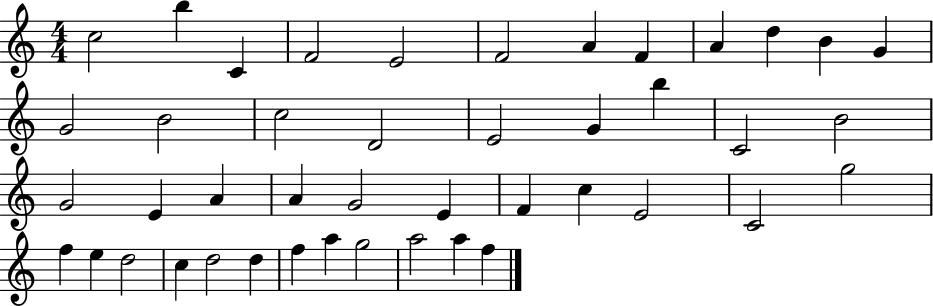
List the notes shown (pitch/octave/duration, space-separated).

C5/h B5/q C4/q F4/h E4/h F4/h A4/q F4/q A4/q D5/q B4/q G4/q G4/h B4/h C5/h D4/h E4/h G4/q B5/q C4/h B4/h G4/h E4/q A4/q A4/q G4/h E4/q F4/q C5/q E4/h C4/h G5/h F5/q E5/q D5/h C5/q D5/h D5/q F5/q A5/q G5/h A5/h A5/q F5/q